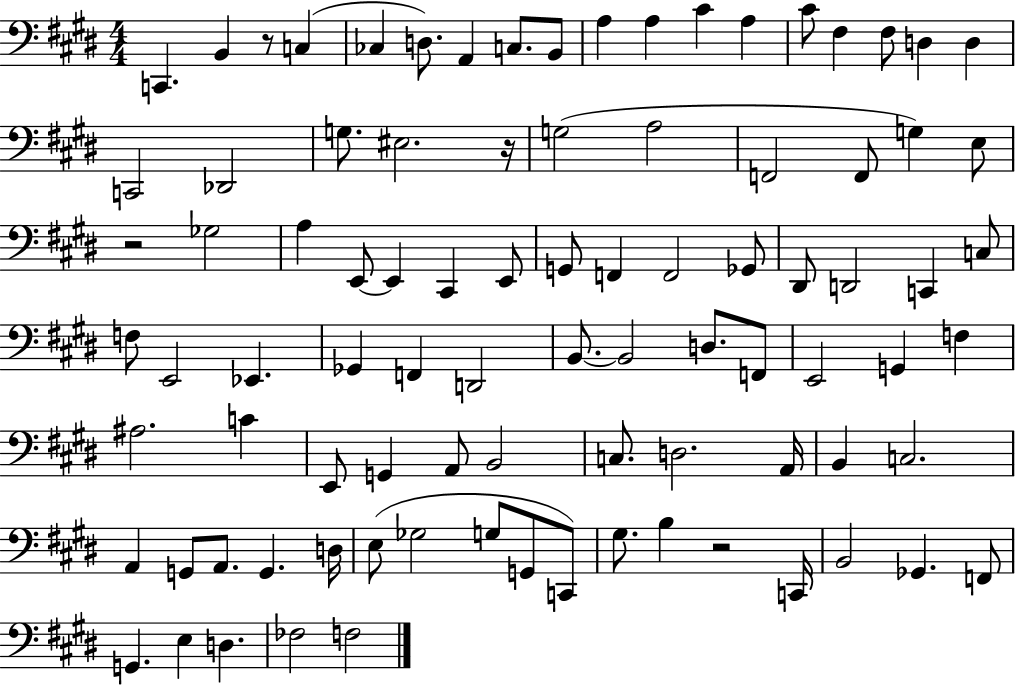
C2/q. B2/q R/e C3/q Cb3/q D3/e. A2/q C3/e. B2/e A3/q A3/q C#4/q A3/q C#4/e F#3/q F#3/e D3/q D3/q C2/h Db2/h G3/e. E#3/h. R/s G3/h A3/h F2/h F2/e G3/q E3/e R/h Gb3/h A3/q E2/e E2/q C#2/q E2/e G2/e F2/q F2/h Gb2/e D#2/e D2/h C2/q C3/e F3/e E2/h Eb2/q. Gb2/q F2/q D2/h B2/e. B2/h D3/e. F2/e E2/h G2/q F3/q A#3/h. C4/q E2/e G2/q A2/e B2/h C3/e. D3/h. A2/s B2/q C3/h. A2/q G2/e A2/e. G2/q. D3/s E3/e Gb3/h G3/e G2/e C2/e G#3/e. B3/q R/h C2/s B2/h Gb2/q. F2/e G2/q. E3/q D3/q. Fb3/h F3/h